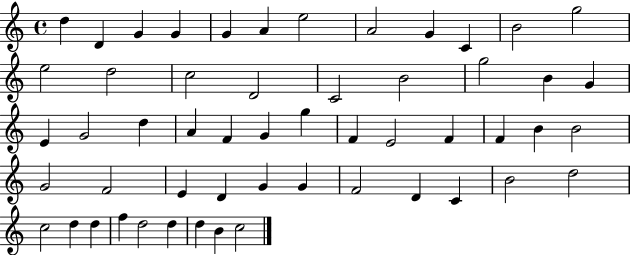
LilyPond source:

{
  \clef treble
  \time 4/4
  \defaultTimeSignature
  \key c \major
  d''4 d'4 g'4 g'4 | g'4 a'4 e''2 | a'2 g'4 c'4 | b'2 g''2 | \break e''2 d''2 | c''2 d'2 | c'2 b'2 | g''2 b'4 g'4 | \break e'4 g'2 d''4 | a'4 f'4 g'4 g''4 | f'4 e'2 f'4 | f'4 b'4 b'2 | \break g'2 f'2 | e'4 d'4 g'4 g'4 | f'2 d'4 c'4 | b'2 d''2 | \break c''2 d''4 d''4 | f''4 d''2 d''4 | d''4 b'4 c''2 | \bar "|."
}